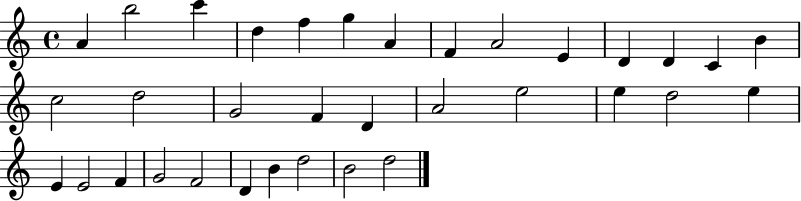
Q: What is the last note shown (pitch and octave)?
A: D5